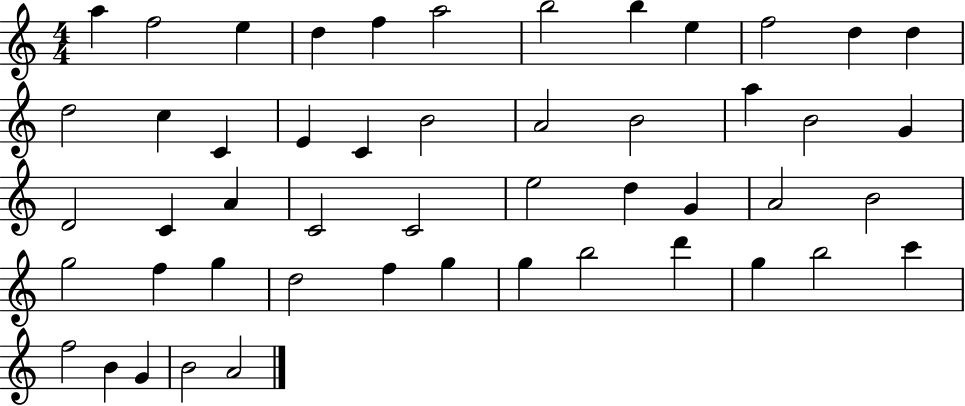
X:1
T:
M:4/4
L:1/8
K:C
a2 f4 e2 | d2 f2 a4 | b4 b2 e2 | f4 d2 d2 |
d4 c2 C2 | E2 C2 B4 | A4 B4 | a2 B4 G2 |
D4 C2 A2 | C4 C4 | e4 d2 G2 | A4 B4 |
g4 f2 g2 | d4 f2 g2 | g2 b4 d'2 | g2 b4 c'2 |
f4 B2 G2 | B4 A4 |]